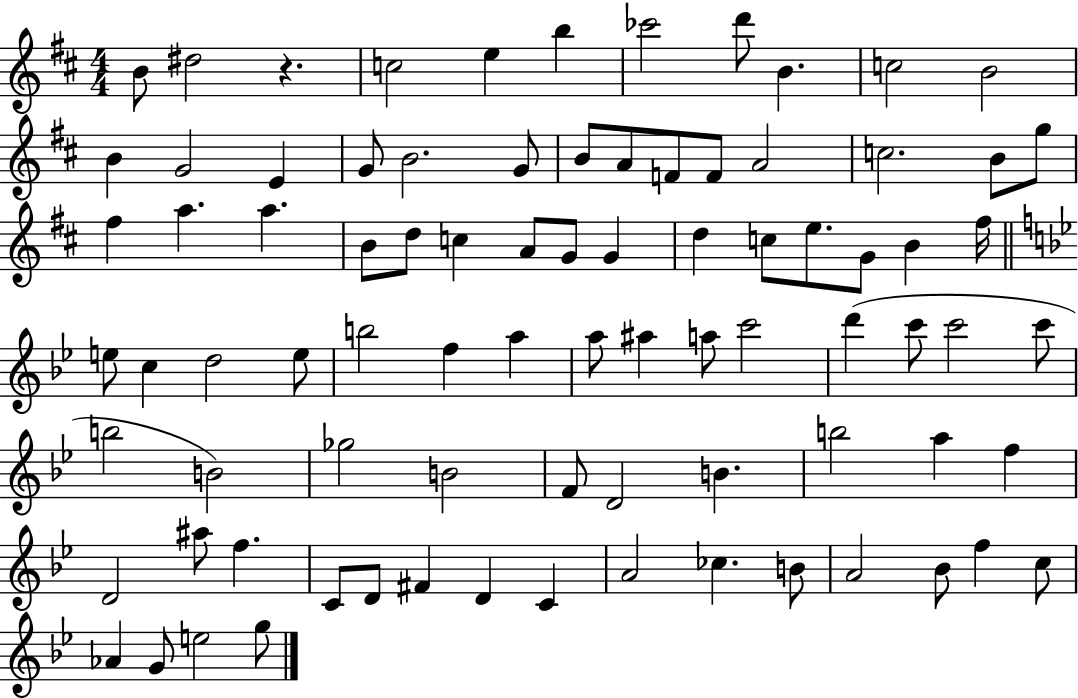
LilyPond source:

{
  \clef treble
  \numericTimeSignature
  \time 4/4
  \key d \major
  b'8 dis''2 r4. | c''2 e''4 b''4 | ces'''2 d'''8 b'4. | c''2 b'2 | \break b'4 g'2 e'4 | g'8 b'2. g'8 | b'8 a'8 f'8 f'8 a'2 | c''2. b'8 g''8 | \break fis''4 a''4. a''4. | b'8 d''8 c''4 a'8 g'8 g'4 | d''4 c''8 e''8. g'8 b'4 fis''16 | \bar "||" \break \key bes \major e''8 c''4 d''2 e''8 | b''2 f''4 a''4 | a''8 ais''4 a''8 c'''2 | d'''4( c'''8 c'''2 c'''8 | \break b''2 b'2) | ges''2 b'2 | f'8 d'2 b'4. | b''2 a''4 f''4 | \break d'2 ais''8 f''4. | c'8 d'8 fis'4 d'4 c'4 | a'2 ces''4. b'8 | a'2 bes'8 f''4 c''8 | \break aes'4 g'8 e''2 g''8 | \bar "|."
}